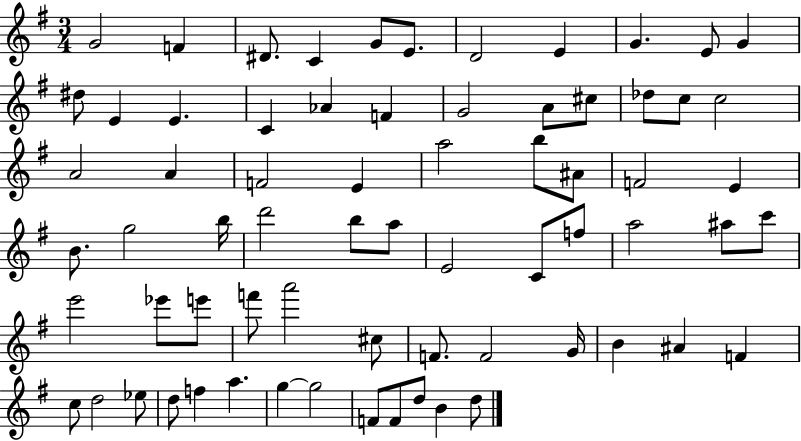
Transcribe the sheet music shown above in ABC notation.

X:1
T:
M:3/4
L:1/8
K:G
G4 =F2 | ^D3/2 C2 G E3/2 | D4 E2 | G3 E G2 |
^d E2 E3 | C2 _A2 =F2 | G4 A ^c | _d c c4 |
A4 A2 | =F4 E2 | a4 b ^A | =F4 E2 |
B3/2 g4 b/2 | d'4 b a | E4 C =f | a4 ^a c' |
e'4 _e' =e' | =f' a'4 ^c | =F3/2 =F4 G/2 | B2 ^A2 =F2 |
c d4 _e | d =f2 a3 | g2- g4 | =F =F d B2 d |]